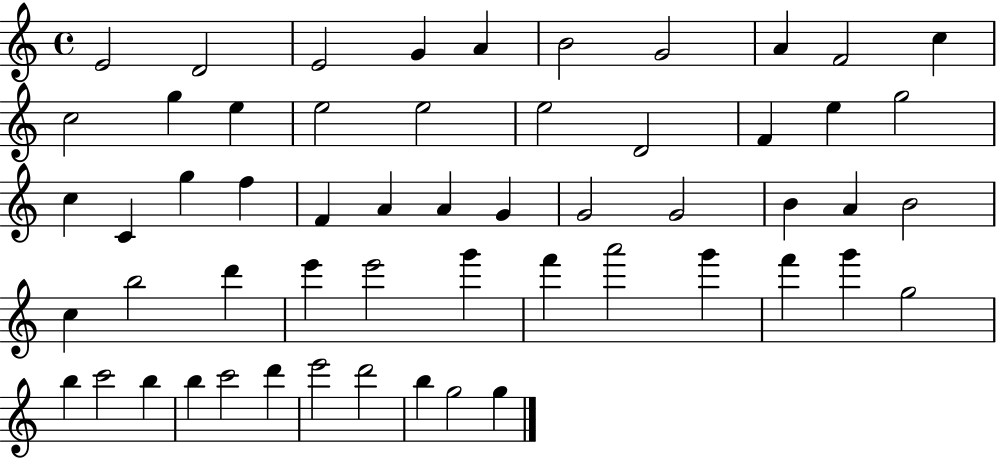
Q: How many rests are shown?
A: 0